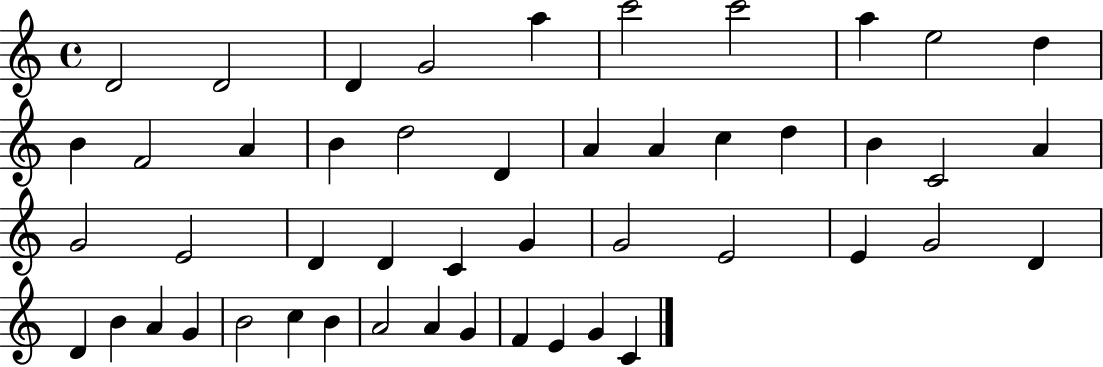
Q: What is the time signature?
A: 4/4